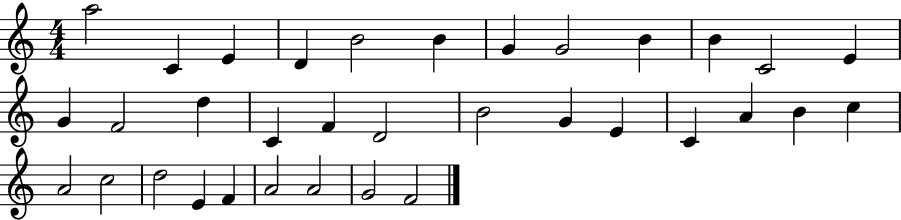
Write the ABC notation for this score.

X:1
T:
M:4/4
L:1/8
K:C
a4 C2 E2 | D2 B4 B2 | G2 G4 B2 | B2 C4 E2 |
G2 F4 d2 | C2 F2 D4 | B4 G2 E2 | C2 A2 B2 c2 |
A4 c4 | d4 E2 F2 | A4 A4 | G4 F4 |]